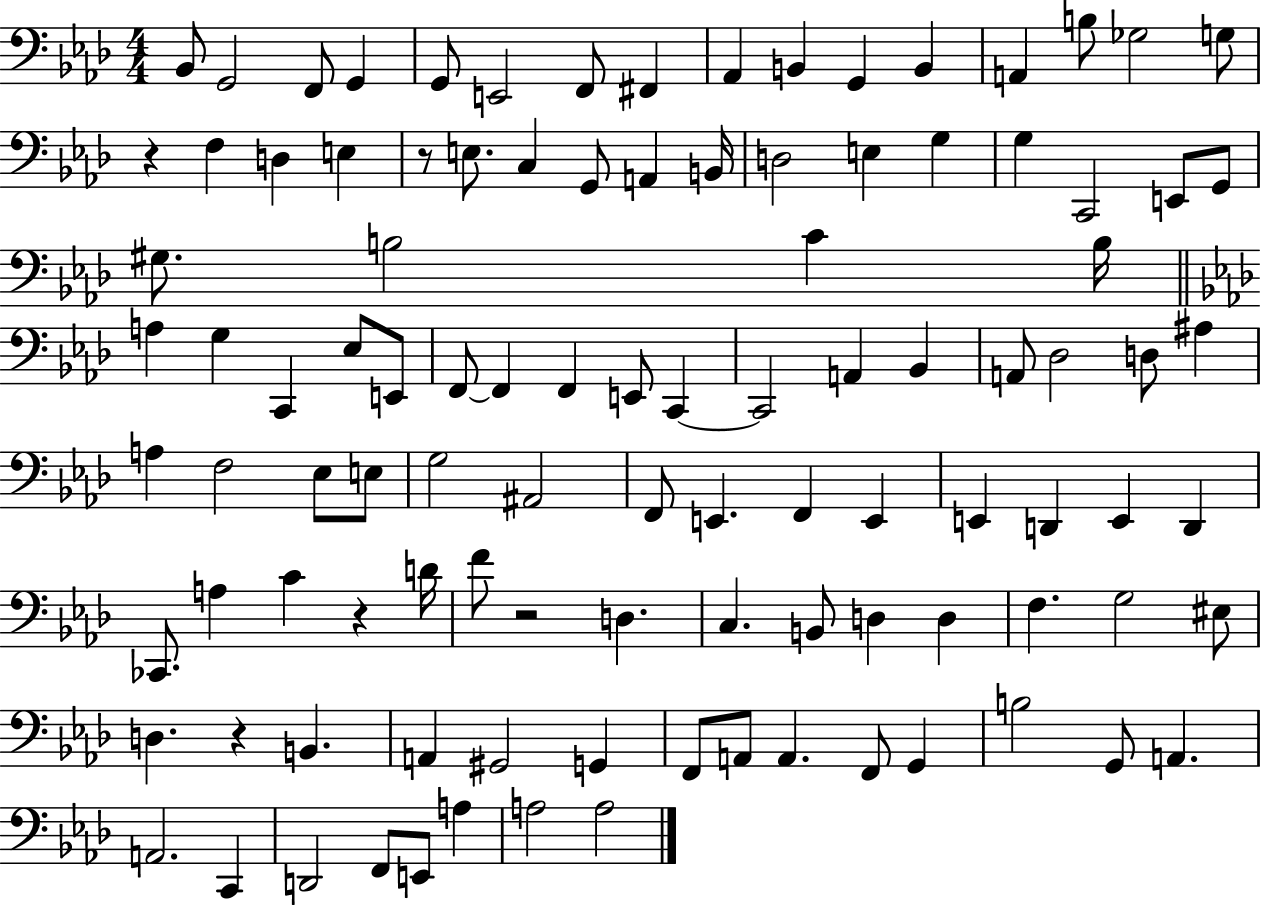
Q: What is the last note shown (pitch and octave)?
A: A3